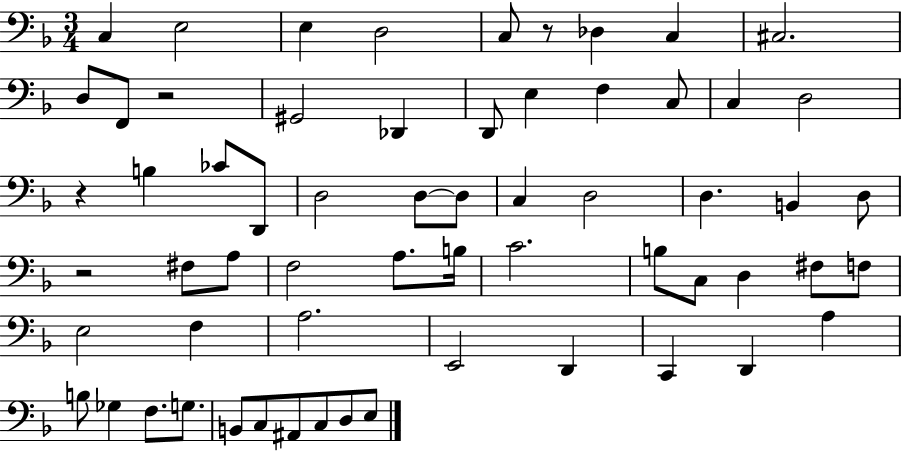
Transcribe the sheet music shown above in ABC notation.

X:1
T:
M:3/4
L:1/8
K:F clef=bass
C,2 E,4 | E,2 D,4 | C, z _D,2 C,2 | ^C,6 |
D, F,, z4 | ^G,,4 _D,,2 | D,, E,2 F,2 C, | C,2 D,4 |
z2 =B,2 _C D,, | D,4 D,- D, | C,2 D,4 | D,3 =B,,2 D, |
z4 ^F, A, | F,4 A,3/2 =B,/2 | C6 | =B, C, D,2 ^F, =F, |
E,4 F,2 | A,6 | E,,4 D,,2 | C,,2 D,,2 A,2 |
=B, _G,2 F,3/2 =G,3/2 | =B,, C, ^A,, C, D, E, |]